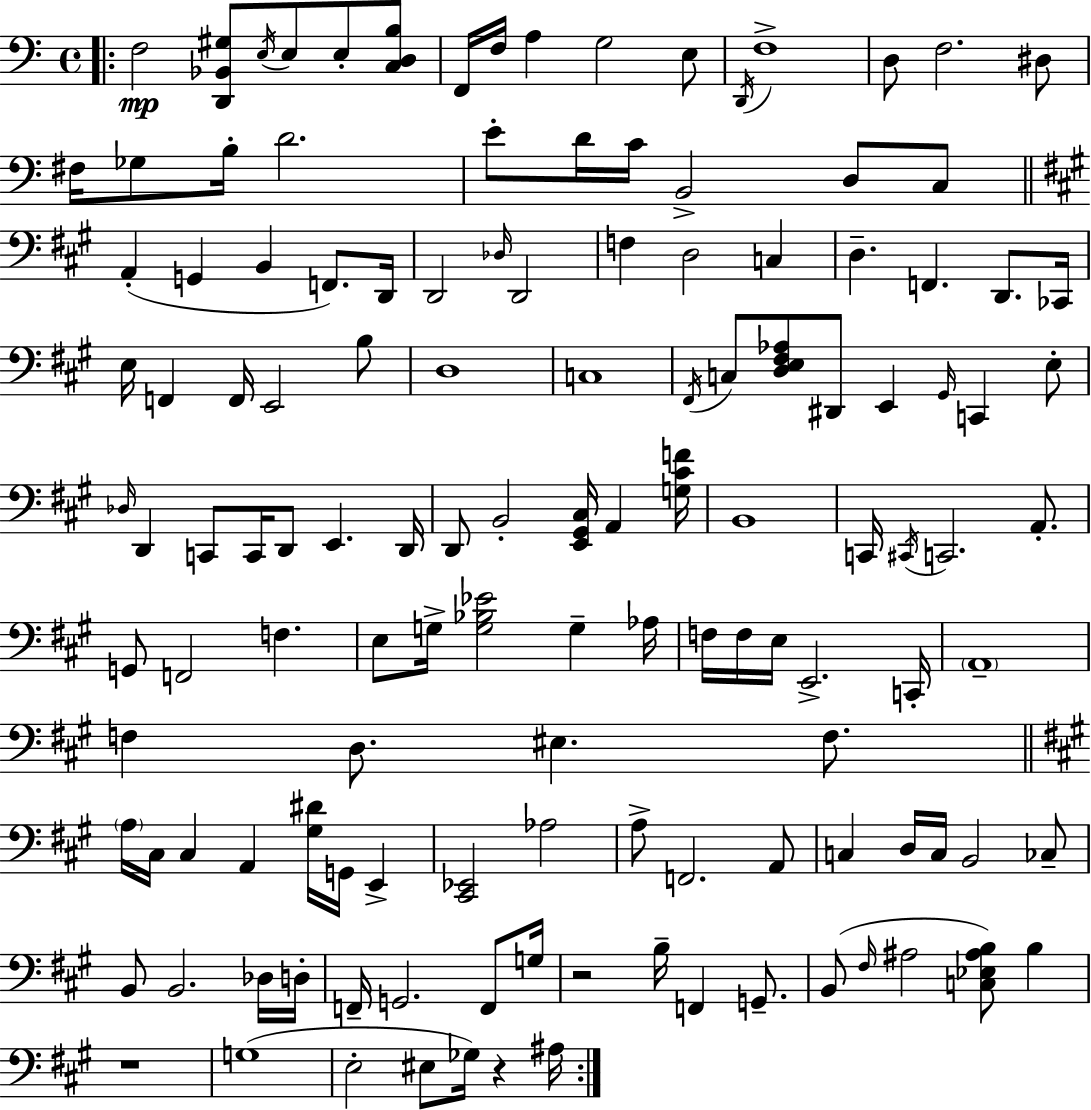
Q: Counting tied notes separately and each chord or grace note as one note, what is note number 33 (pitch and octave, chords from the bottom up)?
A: Db3